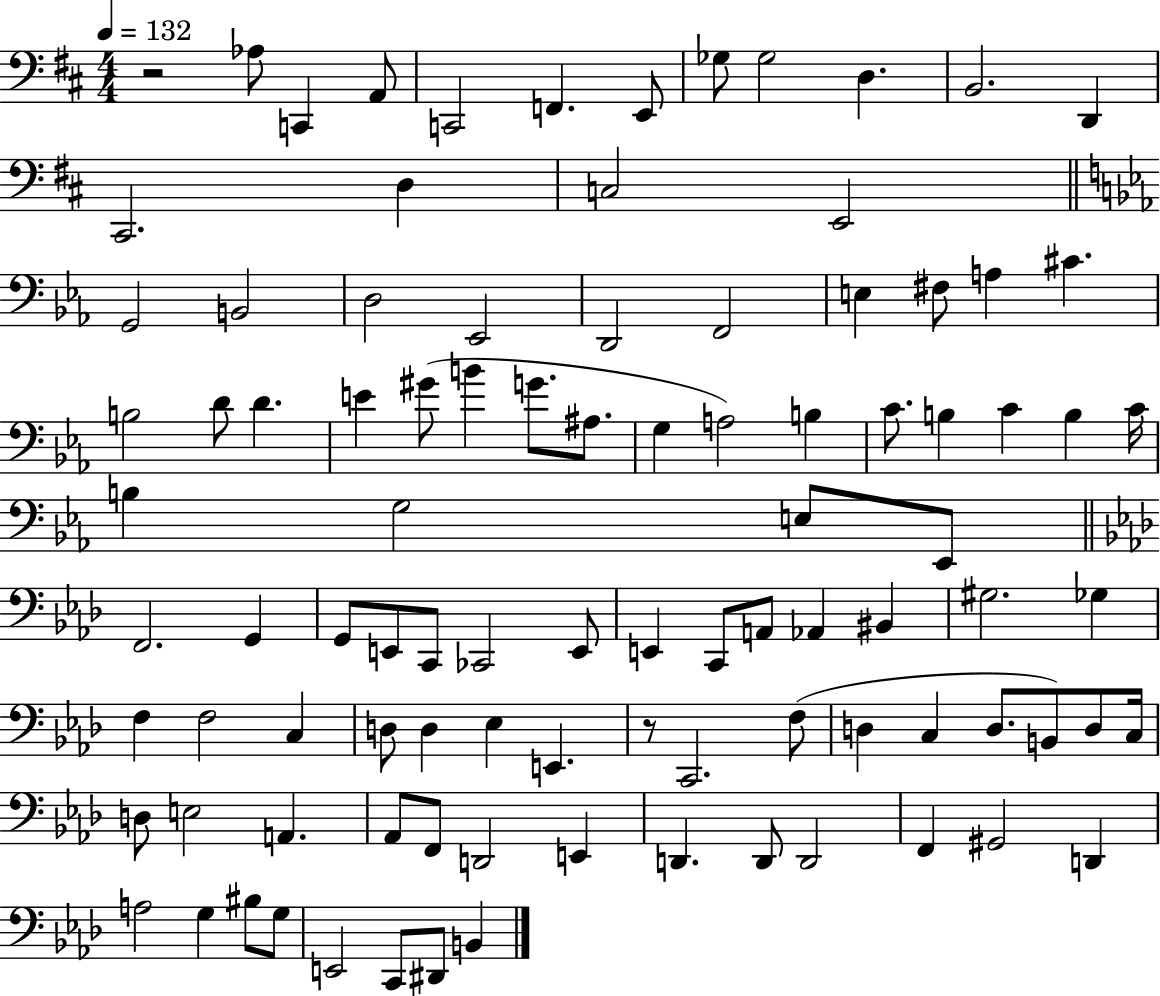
R/h Ab3/e C2/q A2/e C2/h F2/q. E2/e Gb3/e Gb3/h D3/q. B2/h. D2/q C#2/h. D3/q C3/h E2/h G2/h B2/h D3/h Eb2/h D2/h F2/h E3/q F#3/e A3/q C#4/q. B3/h D4/e D4/q. E4/q G#4/e B4/q G4/e. A#3/e. G3/q A3/h B3/q C4/e. B3/q C4/q B3/q C4/s B3/q G3/h E3/e Eb2/e F2/h. G2/q G2/e E2/e C2/e Cb2/h E2/e E2/q C2/e A2/e Ab2/q B#2/q G#3/h. Gb3/q F3/q F3/h C3/q D3/e D3/q Eb3/q E2/q. R/e C2/h. F3/e D3/q C3/q D3/e. B2/e D3/e C3/s D3/e E3/h A2/q. Ab2/e F2/e D2/h E2/q D2/q. D2/e D2/h F2/q G#2/h D2/q A3/h G3/q B#3/e G3/e E2/h C2/e D#2/e B2/q